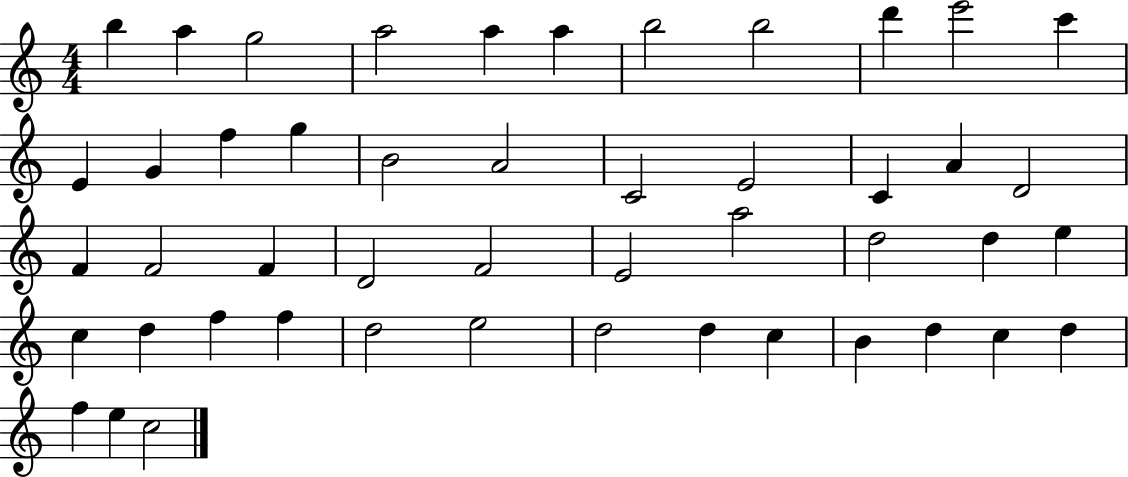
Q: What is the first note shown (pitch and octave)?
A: B5